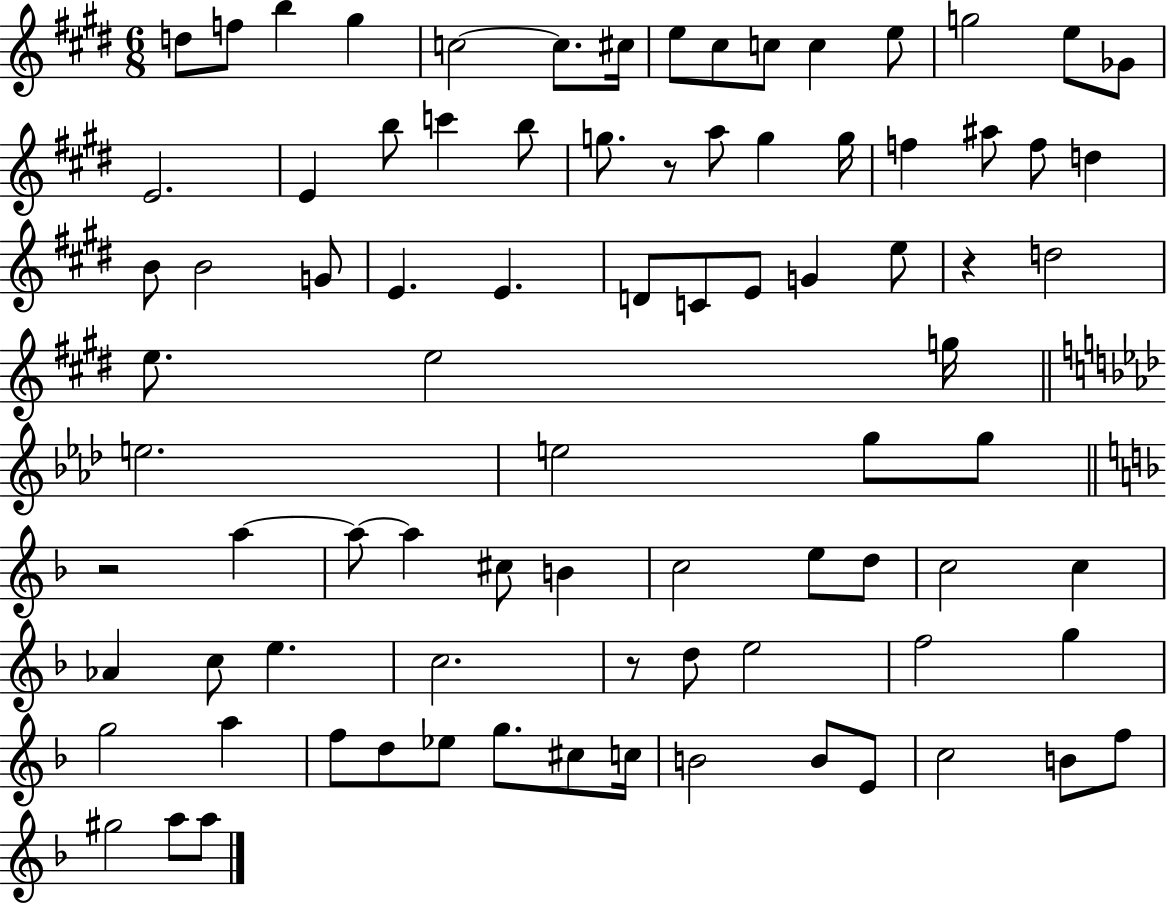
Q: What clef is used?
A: treble